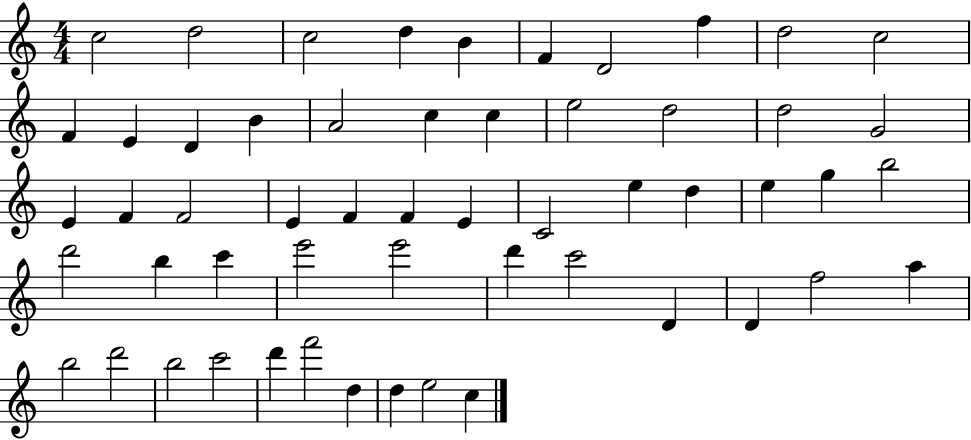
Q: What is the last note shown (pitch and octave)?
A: C5